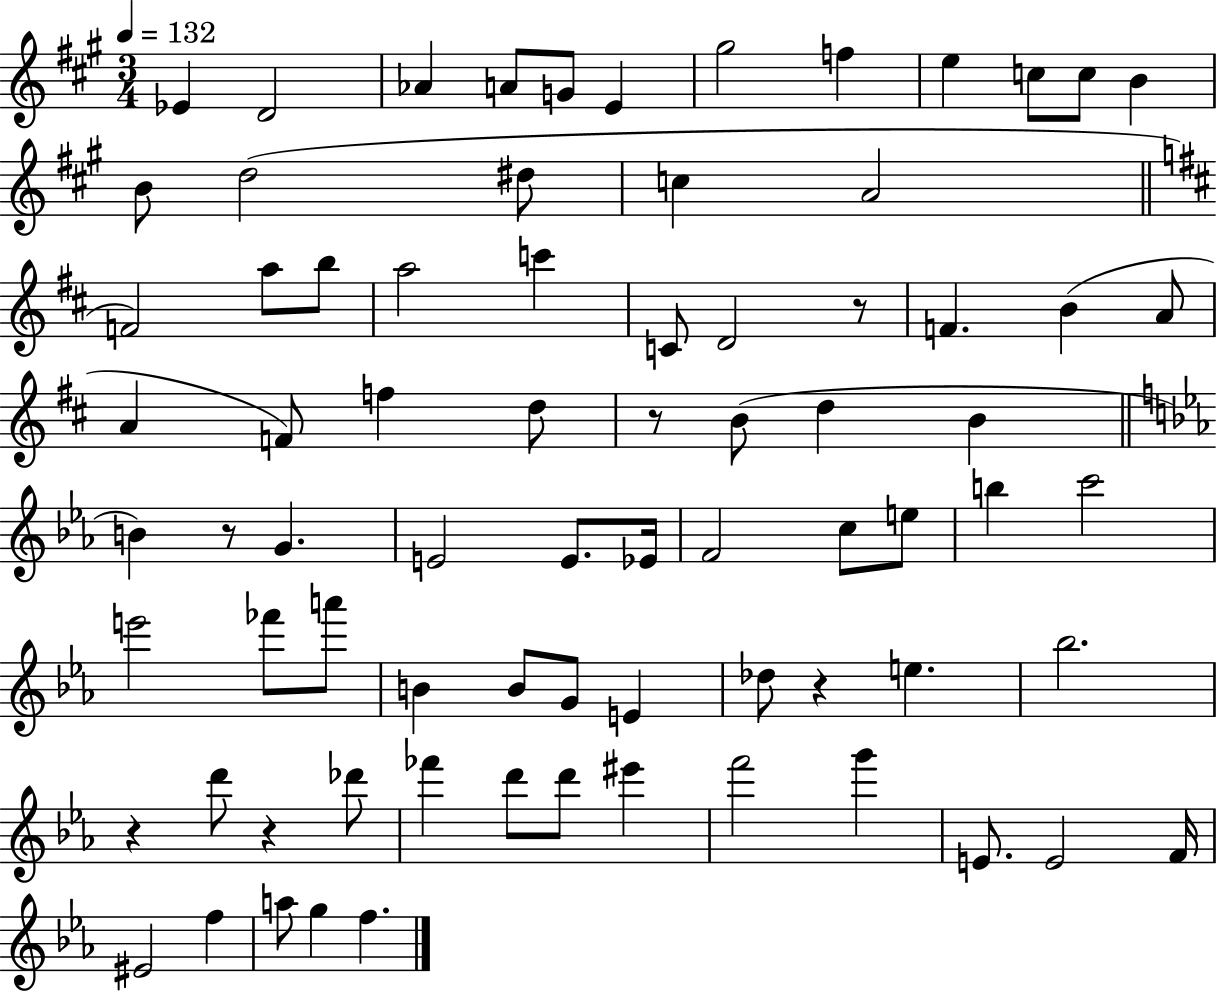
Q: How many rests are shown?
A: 6